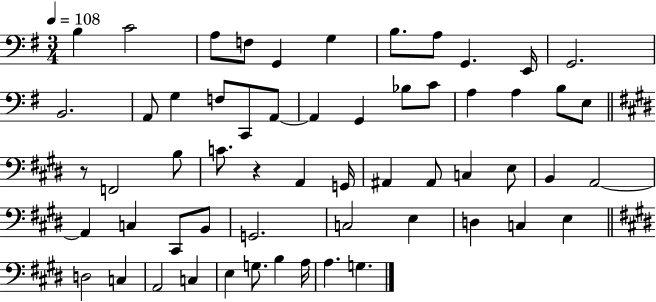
{
  \clef bass
  \numericTimeSignature
  \time 3/4
  \key g \major
  \tempo 4 = 108
  b4 c'2 | a8 f8 g,4 g4 | b8. a8 g,4. e,16 | g,2. | \break b,2. | a,8 g4 f8 c,8 a,8~ | a,4 g,4 bes8 c'8 | a4 a4 b8 e8 | \break \bar "||" \break \key e \major r8 f,2 b8 | c'8. r4 a,4 g,16 | ais,4 ais,8 c4 e8 | b,4 a,2~ | \break a,4 c4 cis,8 b,8 | g,2. | c2 e4 | d4 c4 e4 | \break \bar "||" \break \key e \major d2 c4 | a,2 c4 | e4 g8. b4 a16 | a4. g4. | \break \bar "|."
}